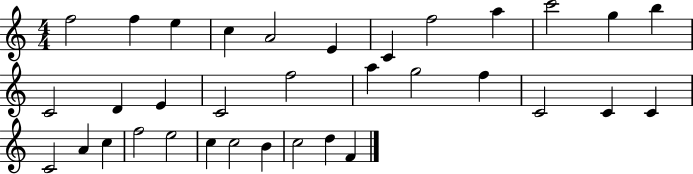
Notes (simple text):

F5/h F5/q E5/q C5/q A4/h E4/q C4/q F5/h A5/q C6/h G5/q B5/q C4/h D4/q E4/q C4/h F5/h A5/q G5/h F5/q C4/h C4/q C4/q C4/h A4/q C5/q F5/h E5/h C5/q C5/h B4/q C5/h D5/q F4/q